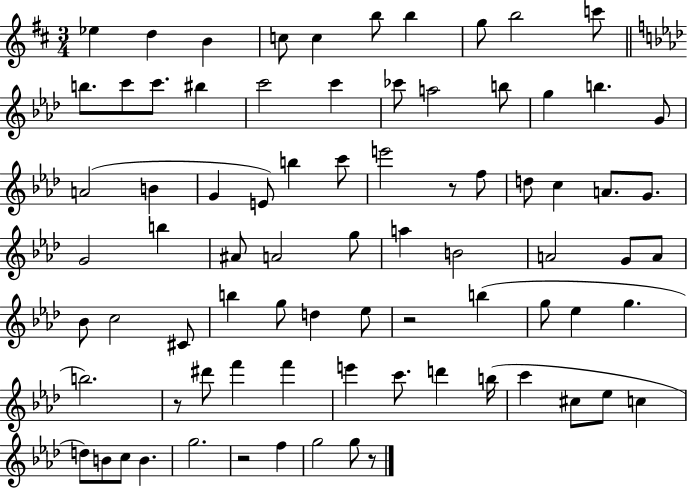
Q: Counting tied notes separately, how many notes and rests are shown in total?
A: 80